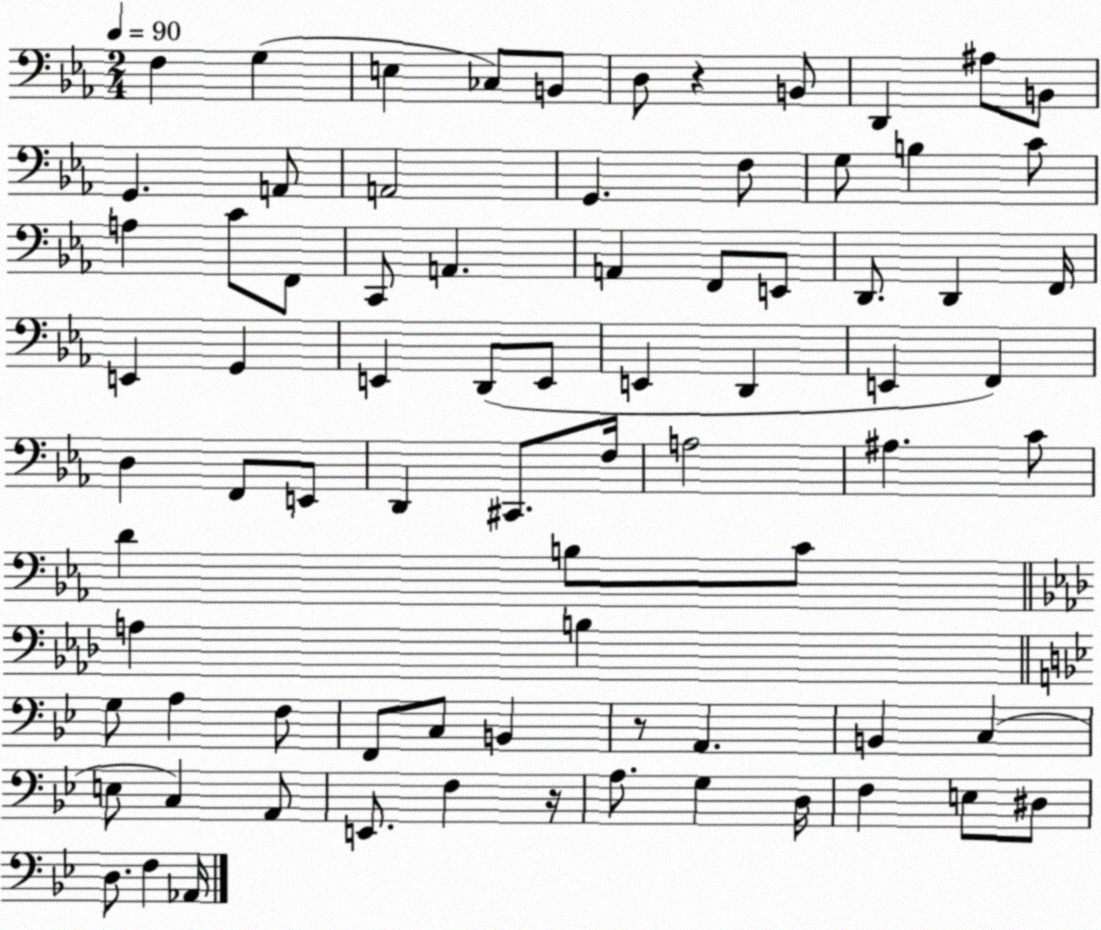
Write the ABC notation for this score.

X:1
T:
M:2/4
L:1/8
Q:1/4=90
K:Eb clef=bass
F,2 (G,2 | =E,2 _C,) =B,, | D, z2 =B,, | D,,2 ^A, =B,, |
G,,3 =A,, | =A,,4 | G,,3 F, | G, =B,2 C |
=A,2 C F,, | C,, =A,,3 | =A,,2 F,, =E,, | D,,3/2 D,,2 F,,/2 |
=E,,2 G,,2 | =E,,2 (D,, =E,, | =E,,2 D,,2 | =E,,2 F,,2) |
D,2 F,, =E,, | D,,2 ^C,,3/2 F,/2 | =A,4 | ^A,3 C |
D2 =B, C ||
K:Fm clef=bass
=A,2 =B,2 ||
K:Bb clef=bass
G, A,2 F, | F,, C, =B,,2 | z A,,3 | =B,,2 (C,2 |
=E, C,2) A,, | =E,,3/2 F,2 z/2 | A,3/2 G,2 D,/2 | F,2 =E, ^D, |
D,3/2 F,2 _A,,/2 |]